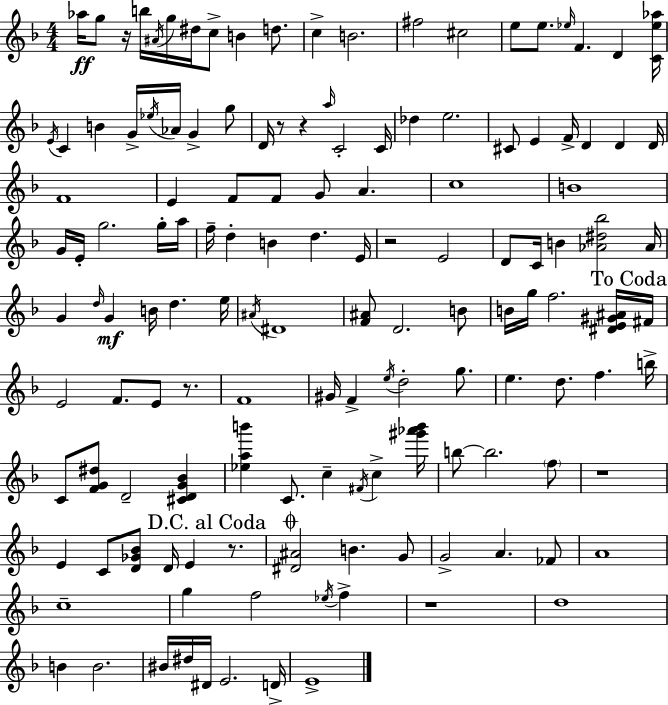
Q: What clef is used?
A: treble